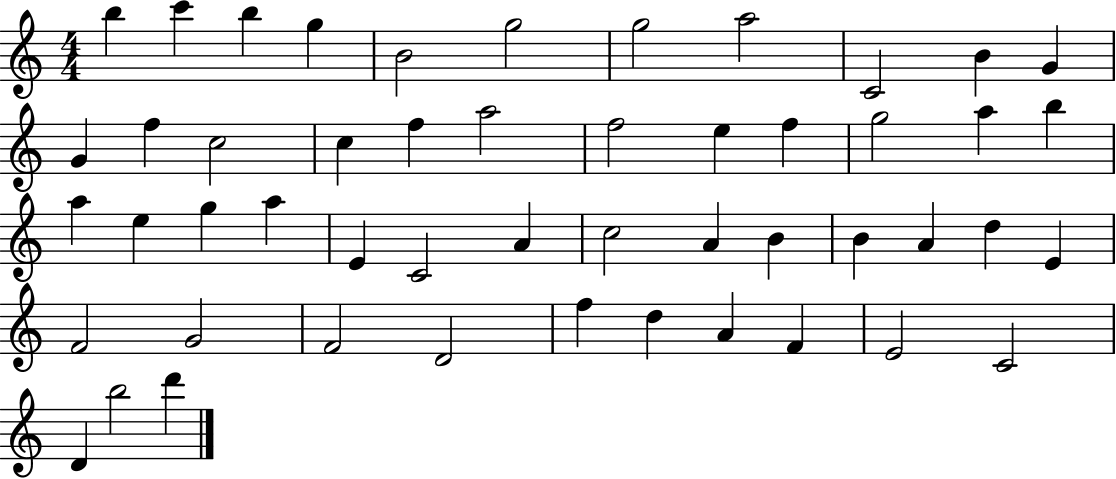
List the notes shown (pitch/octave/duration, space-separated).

B5/q C6/q B5/q G5/q B4/h G5/h G5/h A5/h C4/h B4/q G4/q G4/q F5/q C5/h C5/q F5/q A5/h F5/h E5/q F5/q G5/h A5/q B5/q A5/q E5/q G5/q A5/q E4/q C4/h A4/q C5/h A4/q B4/q B4/q A4/q D5/q E4/q F4/h G4/h F4/h D4/h F5/q D5/q A4/q F4/q E4/h C4/h D4/q B5/h D6/q